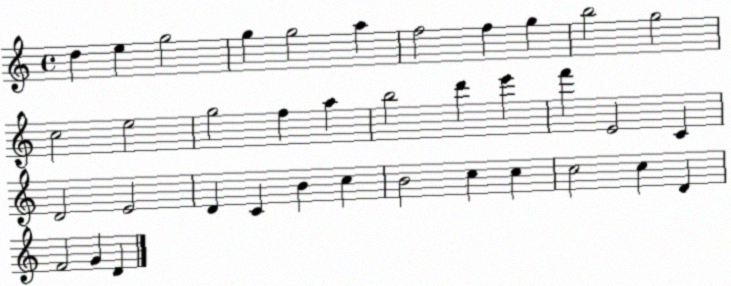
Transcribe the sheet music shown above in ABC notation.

X:1
T:
M:C
L:1/8
K:C
d2 e2 g4 | g2 g4 a2 | f4 f2 g2 | b4 g4 |
c4 e4 | g4 f2 a2 | b4 d'2 e'2 | f'2 E4 C2 |
D4 E4 | D2 C2 B2 c2 | B4 c2 c2 | c4 c2 D2 |
F4 G2 D2 |]